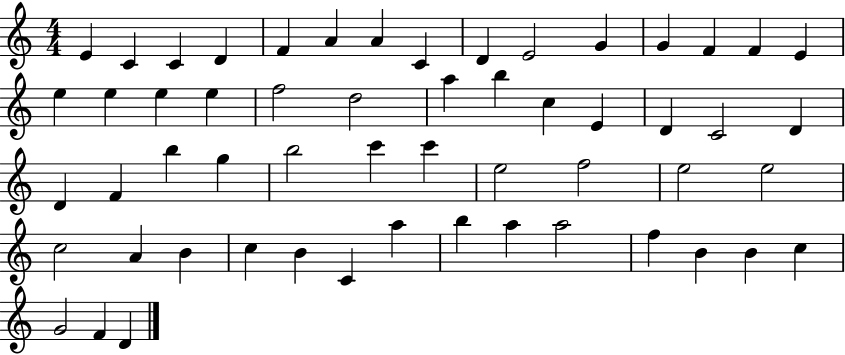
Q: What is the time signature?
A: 4/4